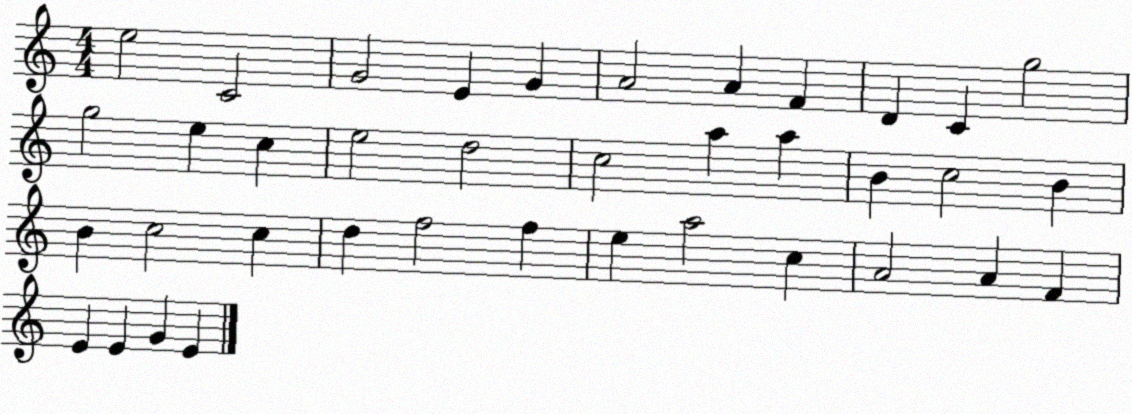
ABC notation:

X:1
T:
M:4/4
L:1/8
K:C
e4 C4 | G4 E2 G2 | A4 A2 F2 | D2 C2 g4 |
g4 e2 c2 | e4 d4 | c4 a2 a2 | B2 c4 B2 |
B2 c4 c2 | d2 f4 f2 | e2 a4 c2 | A4 A2 F2 |
E2 E2 G2 E2 |]